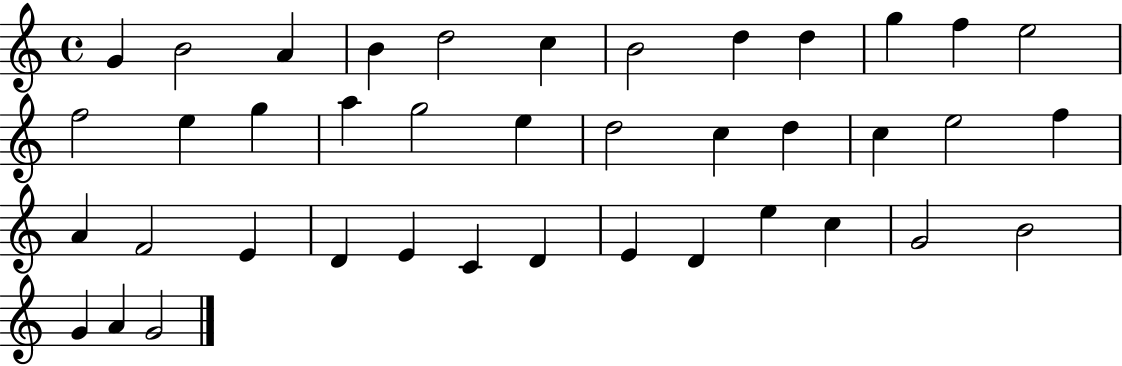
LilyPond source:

{
  \clef treble
  \time 4/4
  \defaultTimeSignature
  \key c \major
  g'4 b'2 a'4 | b'4 d''2 c''4 | b'2 d''4 d''4 | g''4 f''4 e''2 | \break f''2 e''4 g''4 | a''4 g''2 e''4 | d''2 c''4 d''4 | c''4 e''2 f''4 | \break a'4 f'2 e'4 | d'4 e'4 c'4 d'4 | e'4 d'4 e''4 c''4 | g'2 b'2 | \break g'4 a'4 g'2 | \bar "|."
}